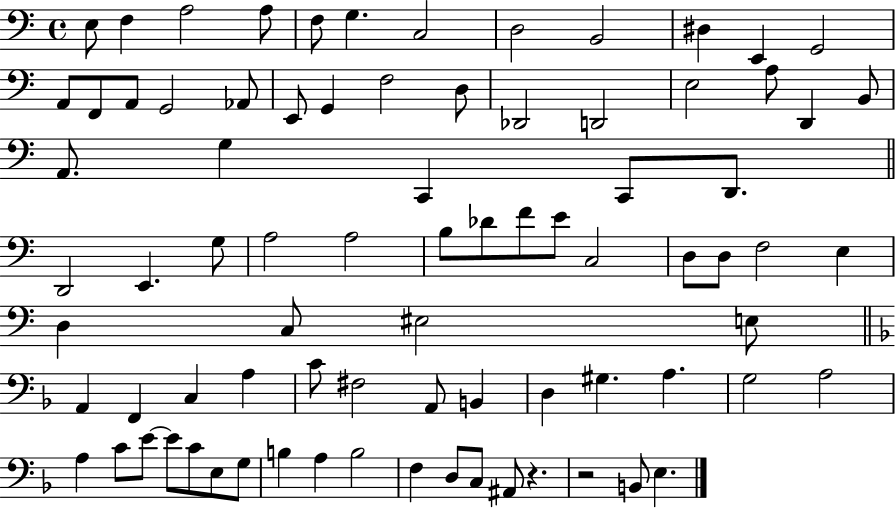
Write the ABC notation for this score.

X:1
T:
M:C
L:1/8
K:C clef=bass
E, F,2 A,4 A, | F, G,3 C,4 | D,4 B,,4 | ^D,2 E,,2 G,,4 |
A,, F,, A,, G,,4 _A,, | E,, G,,2 F,4 D, | _D,,4 =D,,4 | E,4 A, D,,2 B,, |
A,,3/2 G,2 C,,2 C,, D,,3/2 ||
K:Am clef=bass
D,,4 E,,3 G, | A,4 A,4 | B, _D F E C,4 | D, D, F,4 E,2 |
D,2 C, ^E,4 =E, ||
K:F clef=bass
A,,2 F,,2 C,2 A,2 | C ^F,4 A,, =B,,2 | D,2 ^G,3 A,3 | G,4 A,4 |
A,2 C E- E C E, G, | =B,2 A,2 =B,4 | F,2 D, C, ^A,, z3 | z4 =B,, E,3 |]